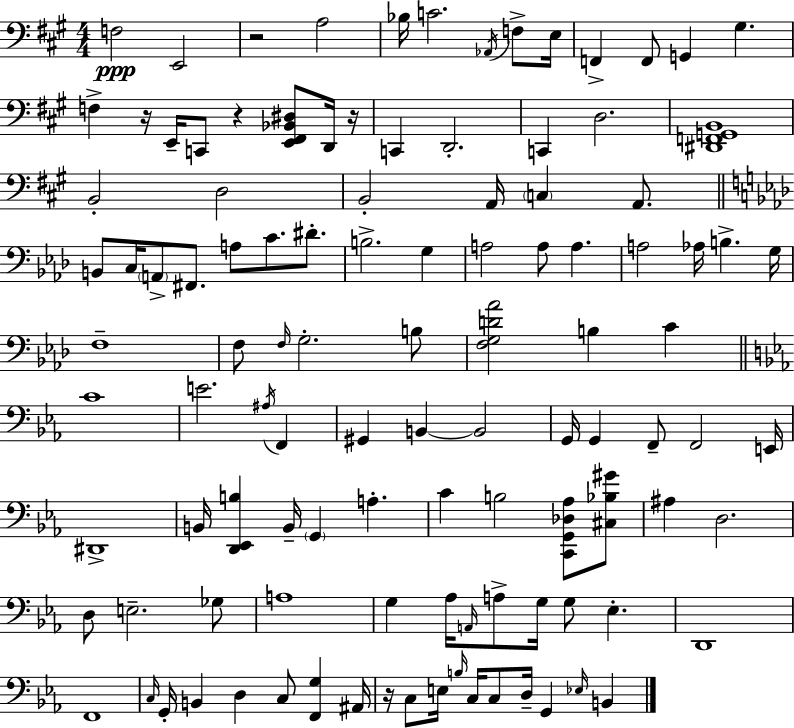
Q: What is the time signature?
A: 4/4